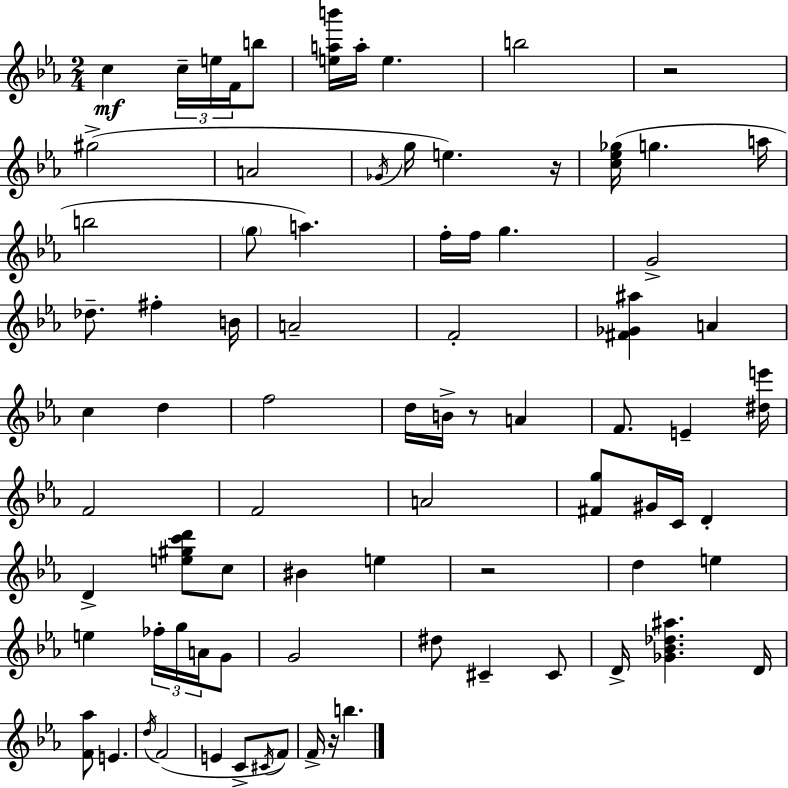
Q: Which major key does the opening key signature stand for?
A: Eb major